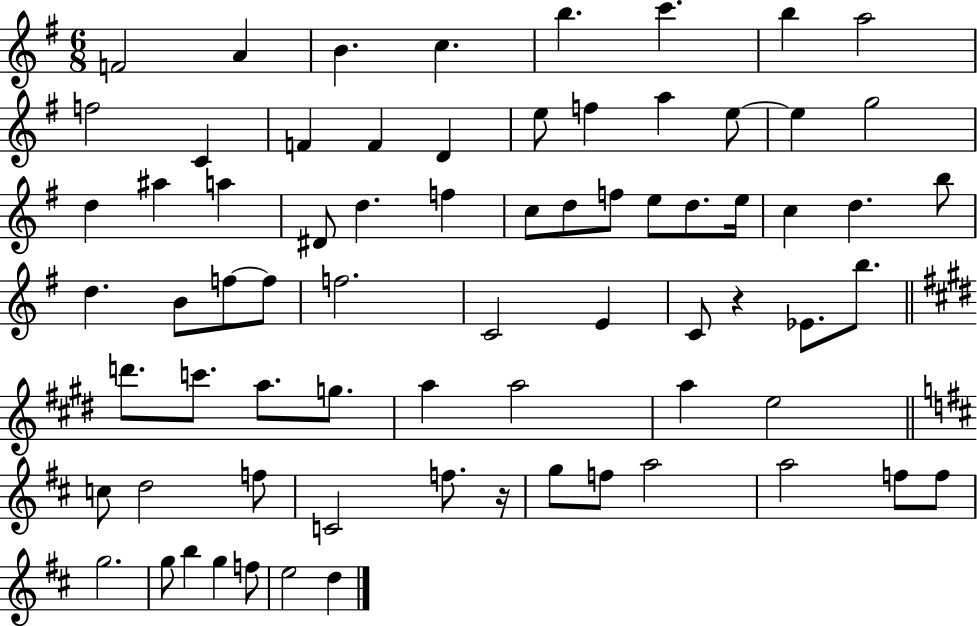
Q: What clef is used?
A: treble